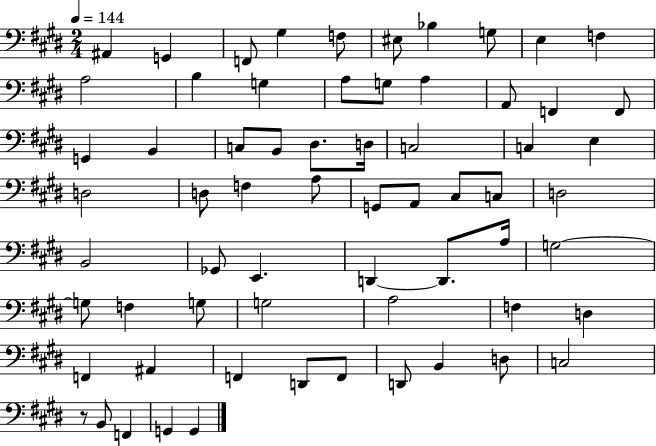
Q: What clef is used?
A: bass